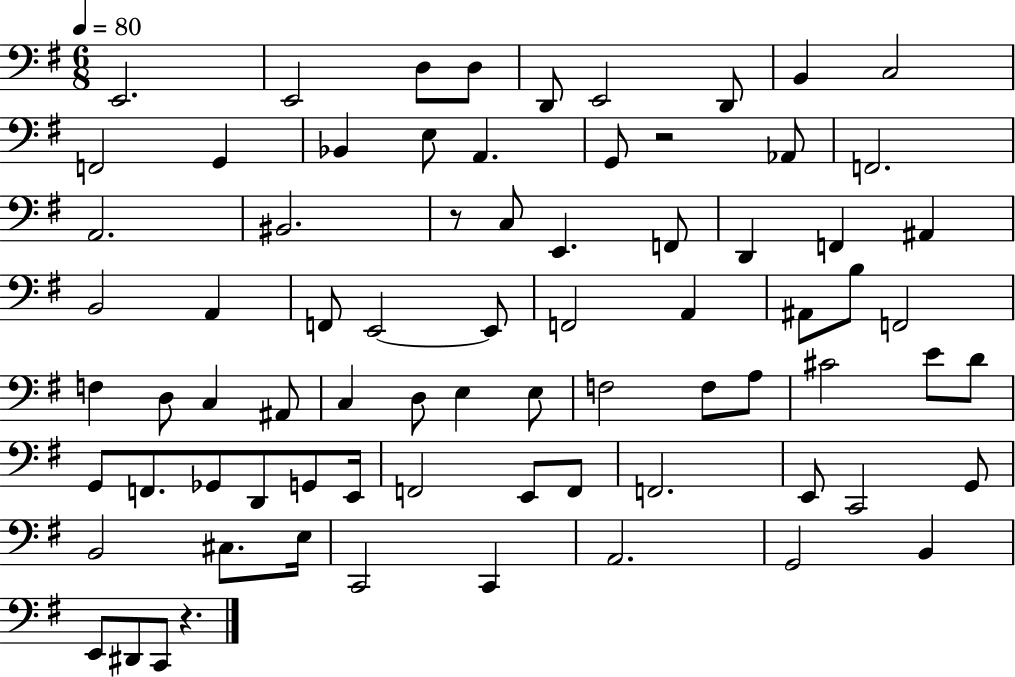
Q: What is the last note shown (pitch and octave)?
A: C2